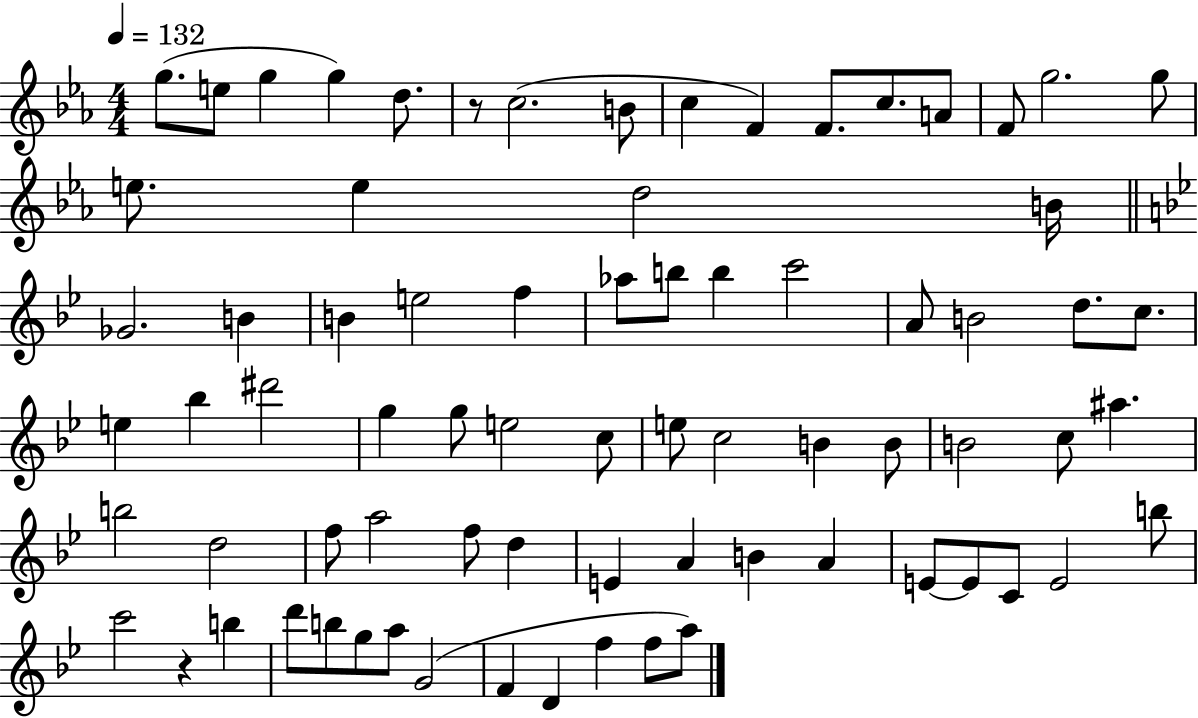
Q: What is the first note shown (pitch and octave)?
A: G5